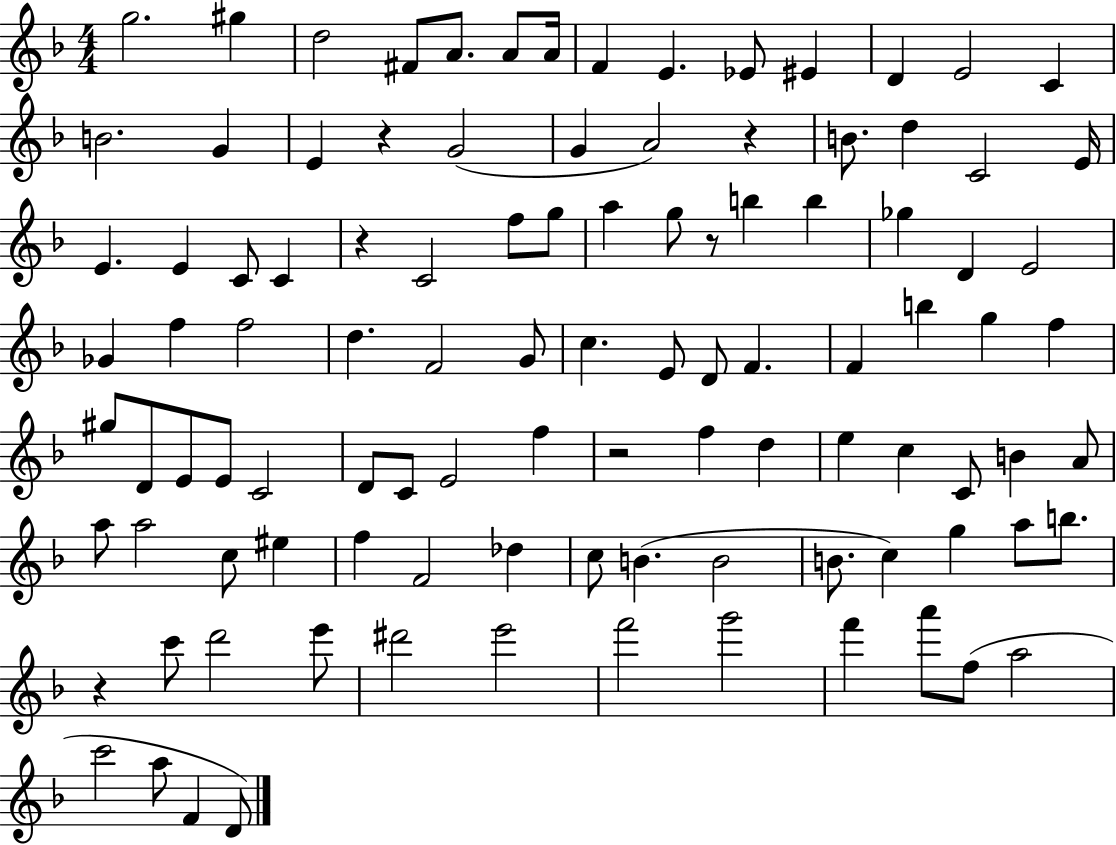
G5/h. G#5/q D5/h F#4/e A4/e. A4/e A4/s F4/q E4/q. Eb4/e E#4/q D4/q E4/h C4/q B4/h. G4/q E4/q R/q G4/h G4/q A4/h R/q B4/e. D5/q C4/h E4/s E4/q. E4/q C4/e C4/q R/q C4/h F5/e G5/e A5/q G5/e R/e B5/q B5/q Gb5/q D4/q E4/h Gb4/q F5/q F5/h D5/q. F4/h G4/e C5/q. E4/e D4/e F4/q. F4/q B5/q G5/q F5/q G#5/e D4/e E4/e E4/e C4/h D4/e C4/e E4/h F5/q R/h F5/q D5/q E5/q C5/q C4/e B4/q A4/e A5/e A5/h C5/e E#5/q F5/q F4/h Db5/q C5/e B4/q. B4/h B4/e. C5/q G5/q A5/e B5/e. R/q C6/e D6/h E6/e D#6/h E6/h F6/h G6/h F6/q A6/e F5/e A5/h C6/h A5/e F4/q D4/e